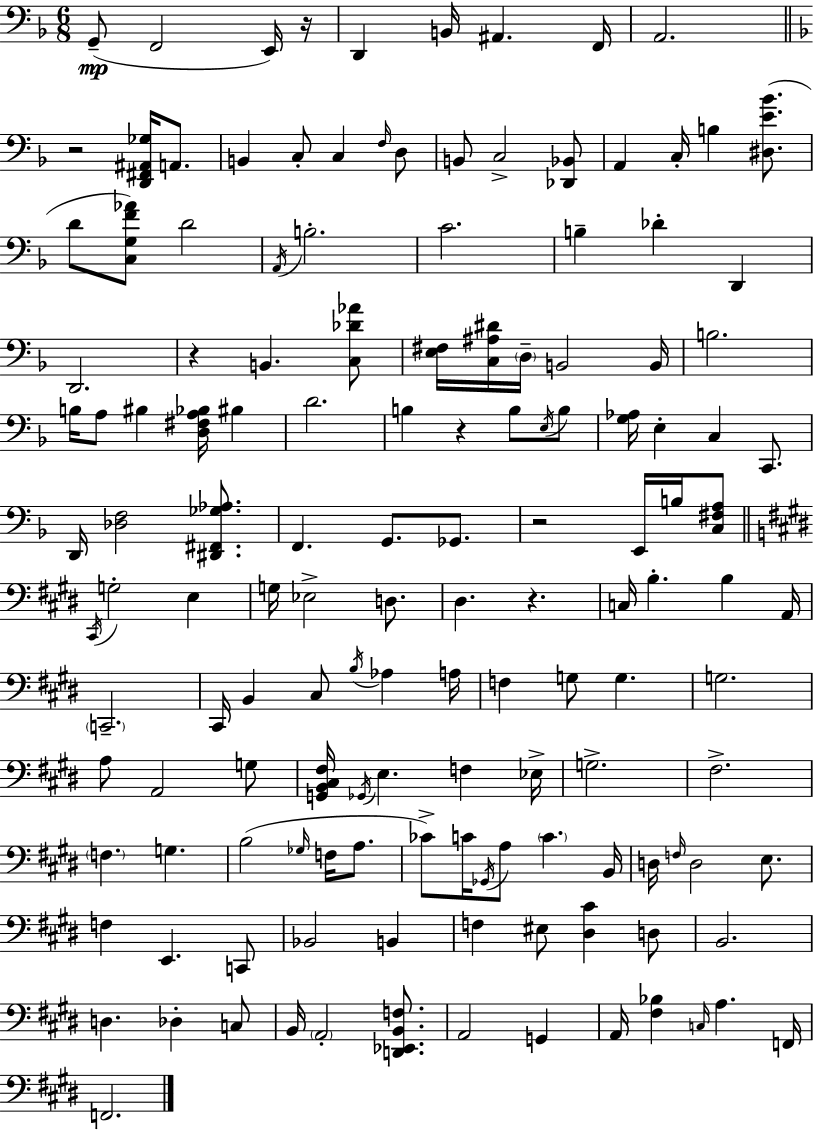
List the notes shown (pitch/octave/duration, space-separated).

G2/e F2/h E2/s R/s D2/q B2/s A#2/q. F2/s A2/h. R/h [D2,F#2,A#2,Gb3]/s A2/e. B2/q C3/e C3/q {F3/s} D3/e B2/e C3/h [Db2,Bb2]/e A2/q C3/s B3/q [D#3,E4,Bb4]/e. D4/e [C3,G3,F4,Ab4]/e D4/h {A2/s} B3/h. C4/h. B3/q Db4/q D2/q D2/h. R/q B2/q. [C3,Db4,Ab4]/e [E3,F#3]/s [C3,A#3,D#4]/s D3/s B2/h B2/s B3/h. B3/s A3/e B#3/q [D3,F#3,A3,Bb3]/s B#3/q D4/h. B3/q R/q B3/e {E3/s} B3/e [G3,Ab3]/s E3/q C3/q C2/e. D2/s [Db3,F3]/h [D#2,F#2,Gb3,Ab3]/e. F2/q. G2/e. Gb2/e. R/h E2/s B3/s [C3,F#3,A3]/e {C#2/s} G3/h E3/q G3/s Eb3/h D3/e. D#3/q. R/q. C3/s B3/q. B3/q A2/s C2/h. C#2/s B2/q C#3/e {B3/s} Ab3/q A3/s F3/q G3/e G3/q. G3/h. A3/e A2/h G3/e [G2,B2,C#3,F#3]/s {Gb2/s} E3/q. F3/q Eb3/s G3/h. F#3/h. F3/q. G3/q. B3/h {Gb3/s} F3/s A3/e. Cb4/e C4/s {Gb2/s} A3/e C4/q. B2/s D3/s {F3/s} D3/h E3/e. F3/q E2/q. C2/e Bb2/h B2/q F3/q E#3/e [D#3,C#4]/q D3/e B2/h. D3/q. Db3/q C3/e B2/s A2/h [D2,Eb2,B2,F3]/e. A2/h G2/q A2/s [F#3,Bb3]/q {C3/s} A3/q. F2/s F2/h.